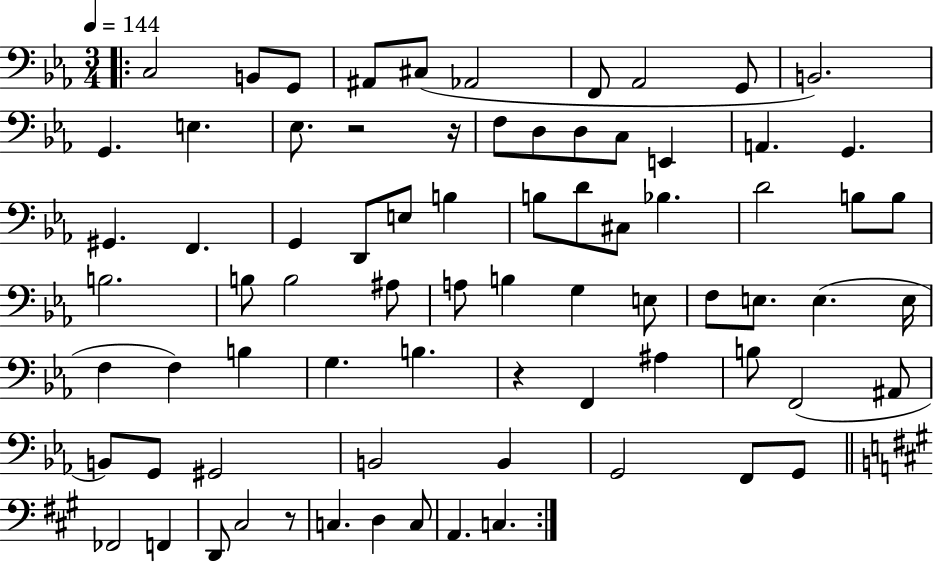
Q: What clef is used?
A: bass